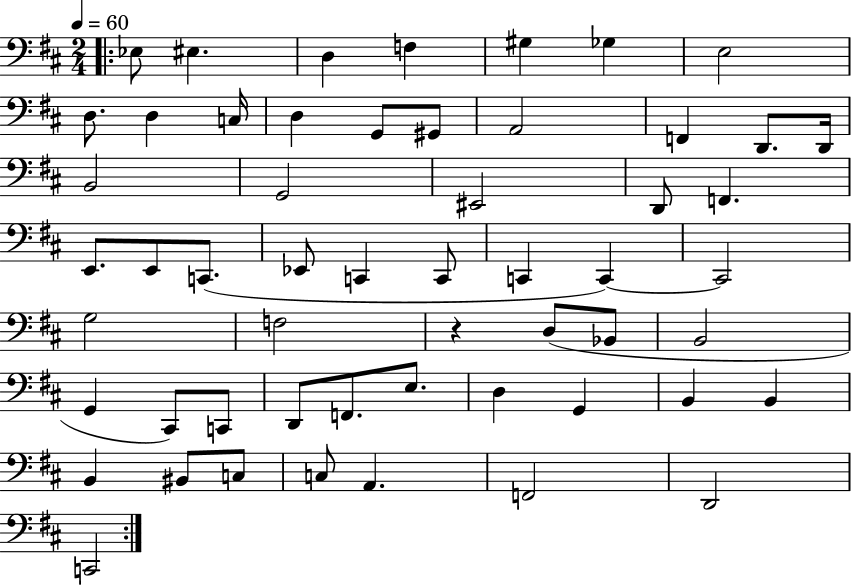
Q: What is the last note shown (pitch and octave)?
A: C2